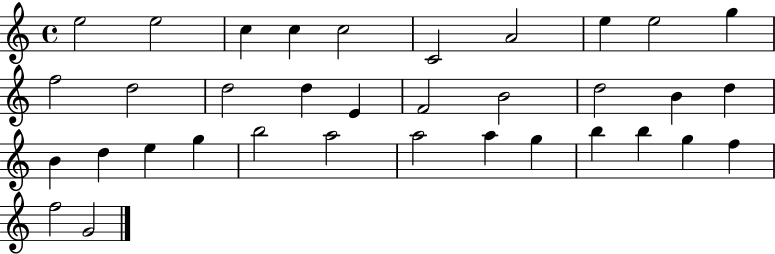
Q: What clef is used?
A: treble